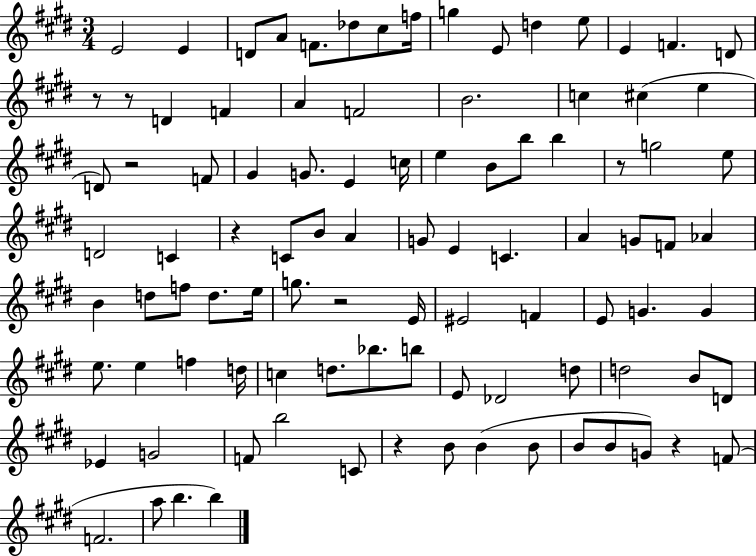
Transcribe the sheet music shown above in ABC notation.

X:1
T:
M:3/4
L:1/8
K:E
E4 E2 | =D A =F3/2 _d c =f/2 | =g2 E =d2 e | E2 =F3 =D |
z z =D2 =F2 | A2 =F4 | B6 | =c2 (^c2 e2 |
=D) z4 =F | G2 =G3/2 E2 =c/2 | e2 B b b2 | z =g4 e |
=D4 =C2 | z2 =C B A2 | =G E2 =C3 | A2 =G =F _A2 |
B2 =d =f =d3/2 e/2 | =g3/2 z4 E/2 | ^E4 =F2 | E =G3 =G2 |
e3/2 e2 =f2 =d/2 | =c2 =d3/2 _b3/2 =b | E _D4 =d | =d4 B =D |
_E2 =G4 | =F b4 =C | z2 B (B2 B | B B =G) z2 (=F |
=F6 | a b3 b2) |]